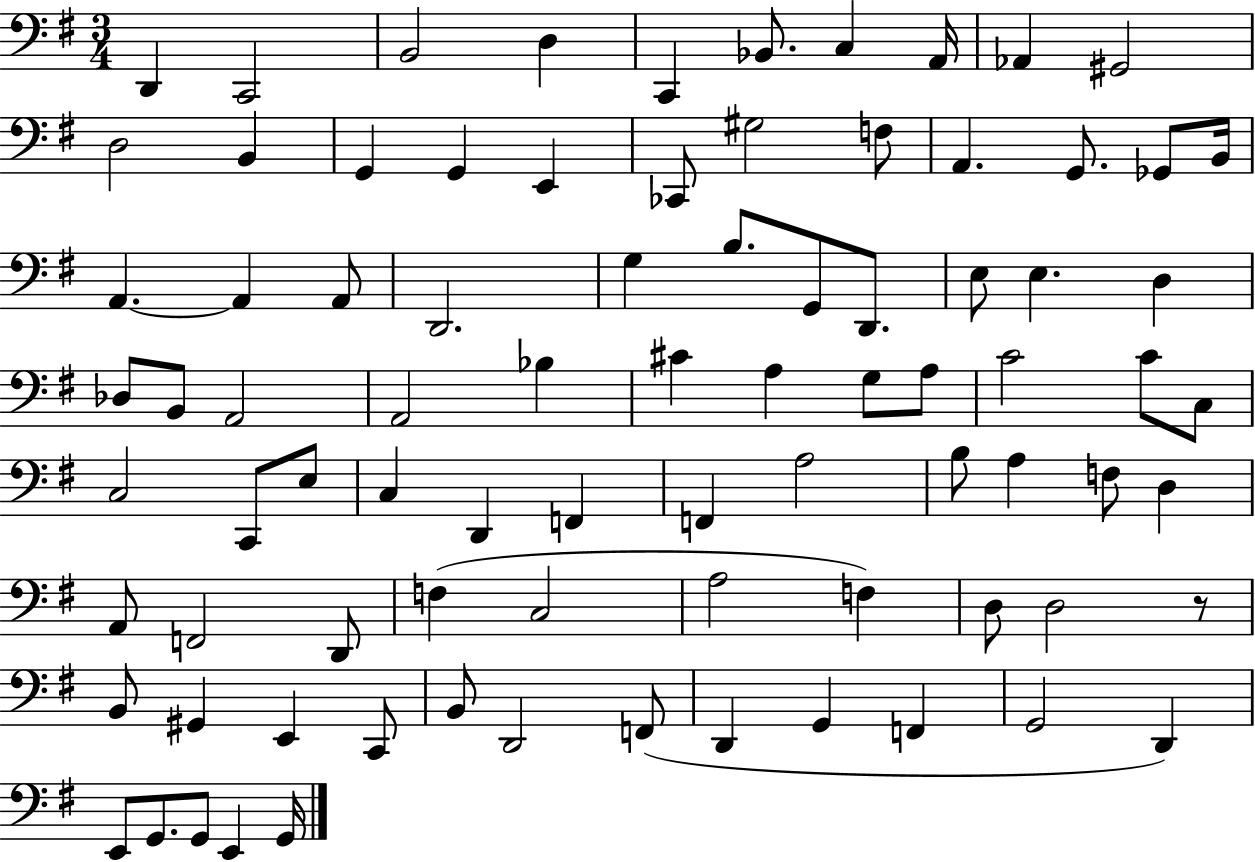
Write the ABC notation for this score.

X:1
T:
M:3/4
L:1/8
K:G clef=bass
D,,2 C,,4 | B,,4 D,2 | C,,2 _B,,3/2 C,2 A,,/2 | _A,,2 ^G,,4 |
D,4 B,,2 | G,,2 G,,2 E,,2 | _C,, ^G,4 =F, | A,,3 G,,3/2 _G,, B,,/2 |
A,,3- A,,2 A,, | D,,6 | G,2 B,3/2 G,, D,,3/2 | E, E,3 D,2 |
_D, B,, A,,4 | A,,4 _B,2 | ^C2 A,2 G, A, | C4 C C, |
C,4 C,, E, | C,2 D,,2 =F,,2 | =F,,2 A,4 | B, A,2 =F, D,2 |
A,, =F,,4 D,, | (=F,2 C,4 | A,4 =F,2) | D, D,4 z |
B,, ^G,,2 E,,2 C,, | B,, D,,4 (=F,, | D,,2 G,,2 =F,,2 | G,,4 D,,2) |
E,, G,,3/2 G,, E,,2 G,,/2 |]